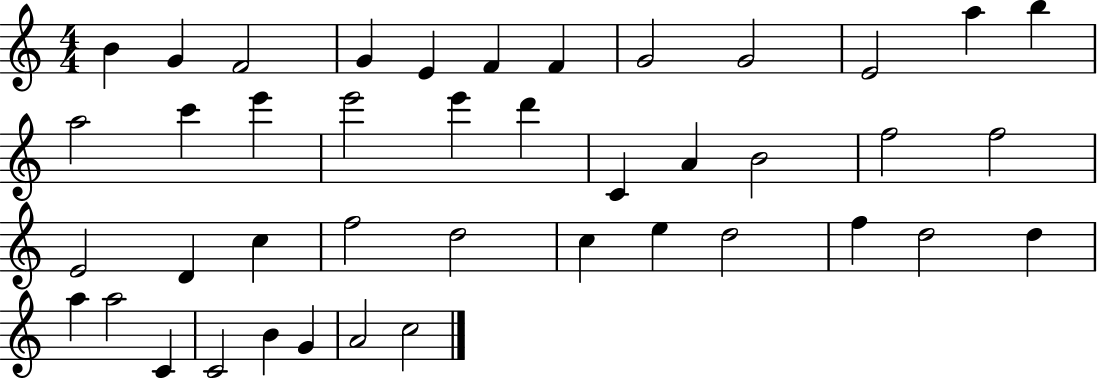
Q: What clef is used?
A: treble